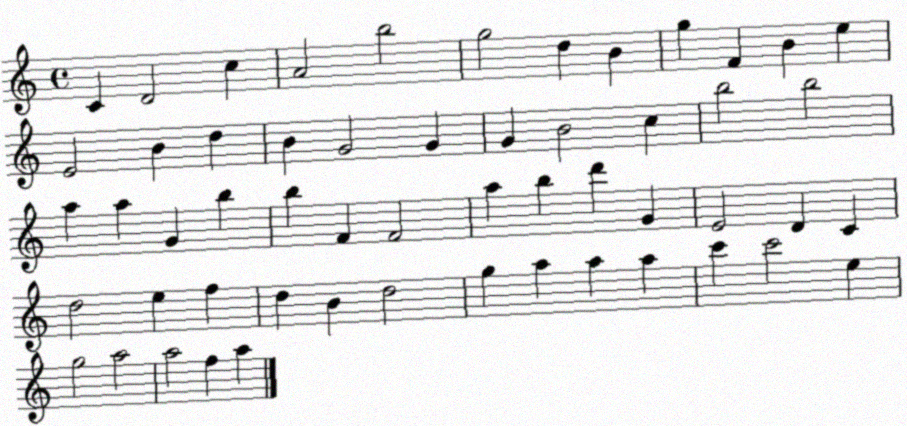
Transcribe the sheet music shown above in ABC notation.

X:1
T:
M:C
L:1/8
K:C
C2 D4 c2 | A4 b4 | g4 d2 B2 | g2 F2 B2 e2 |
E4 B2 d2 | B2 G4 G2 | G2 B4 c2 | b4 b4 |
a2 a2 G2 b2 | b2 F2 F4 | a2 b2 d'2 G2 | E4 D2 C2 |
d4 e2 f2 | d2 B2 d4 | g2 a2 a2 a2 | c'2 c'4 e2 |
g4 a4 | a4 f2 a2 |]